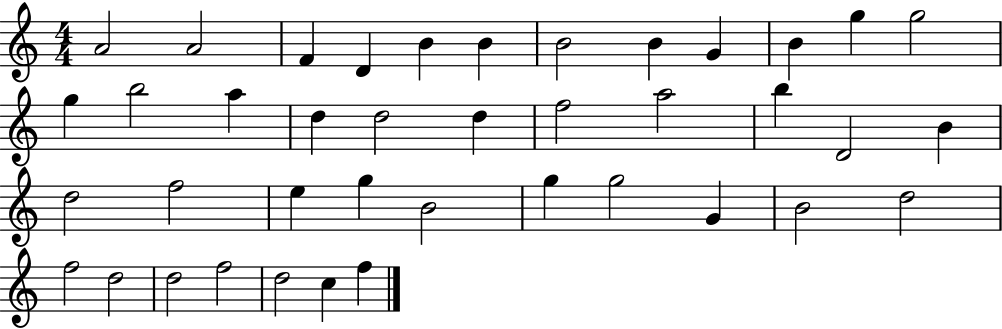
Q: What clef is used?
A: treble